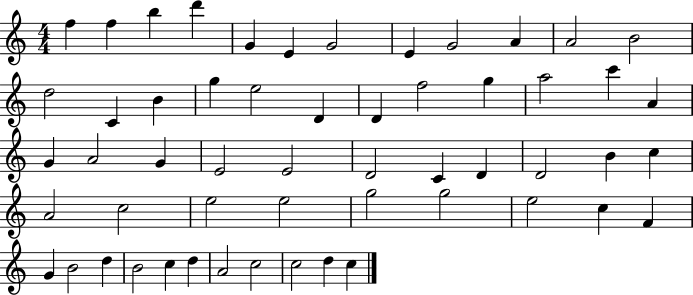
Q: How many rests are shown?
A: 0